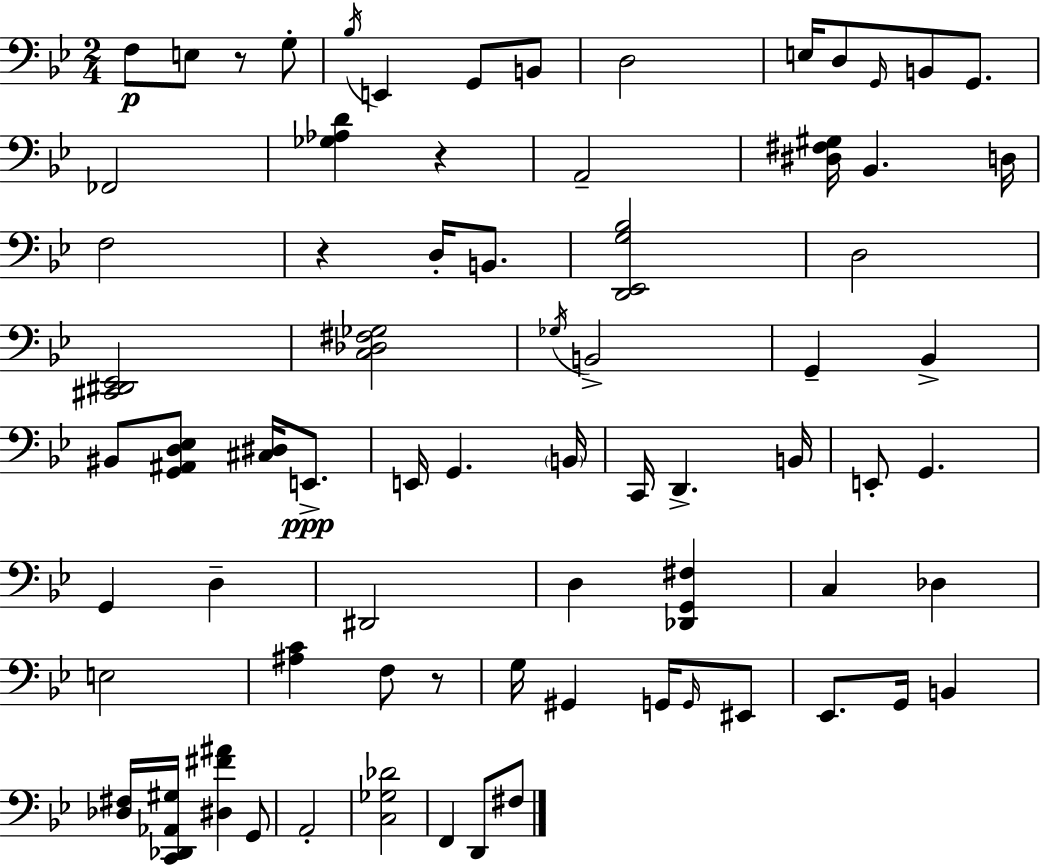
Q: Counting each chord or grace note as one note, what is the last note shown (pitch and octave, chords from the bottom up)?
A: F#3